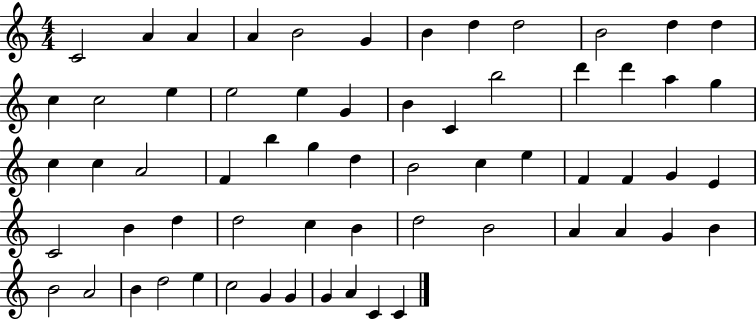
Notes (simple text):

C4/h A4/q A4/q A4/q B4/h G4/q B4/q D5/q D5/h B4/h D5/q D5/q C5/q C5/h E5/q E5/h E5/q G4/q B4/q C4/q B5/h D6/q D6/q A5/q G5/q C5/q C5/q A4/h F4/q B5/q G5/q D5/q B4/h C5/q E5/q F4/q F4/q G4/q E4/q C4/h B4/q D5/q D5/h C5/q B4/q D5/h B4/h A4/q A4/q G4/q B4/q B4/h A4/h B4/q D5/h E5/q C5/h G4/q G4/q G4/q A4/q C4/q C4/q